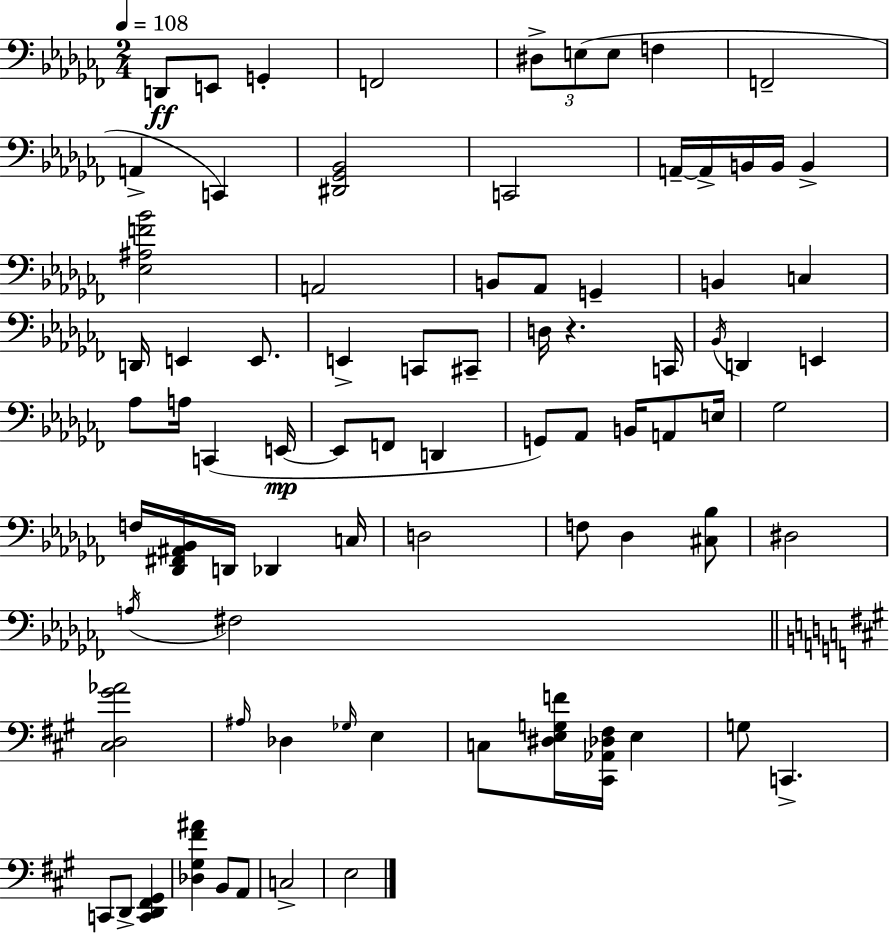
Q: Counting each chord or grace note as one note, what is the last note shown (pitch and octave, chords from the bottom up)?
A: E3